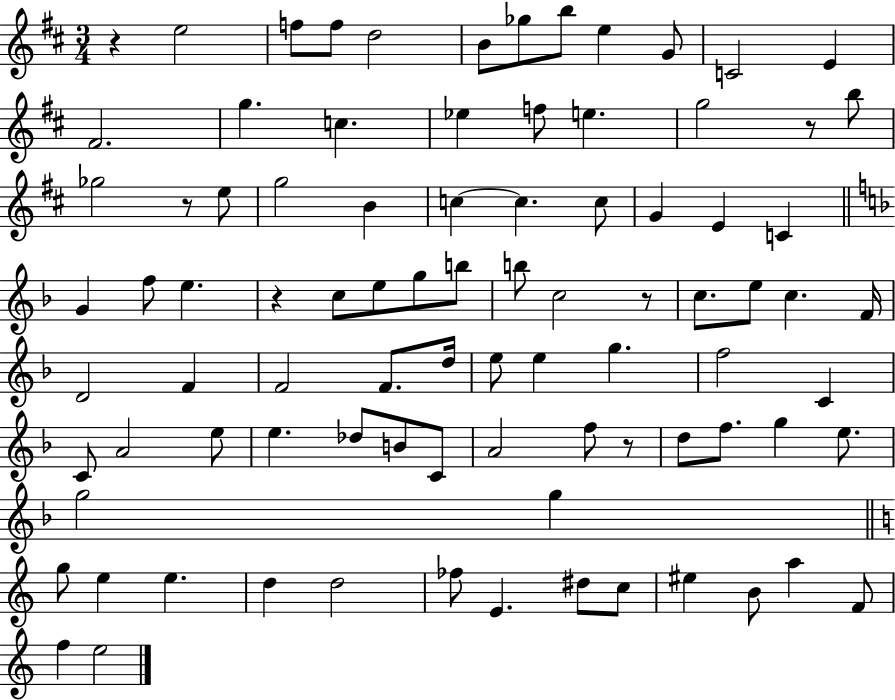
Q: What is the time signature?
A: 3/4